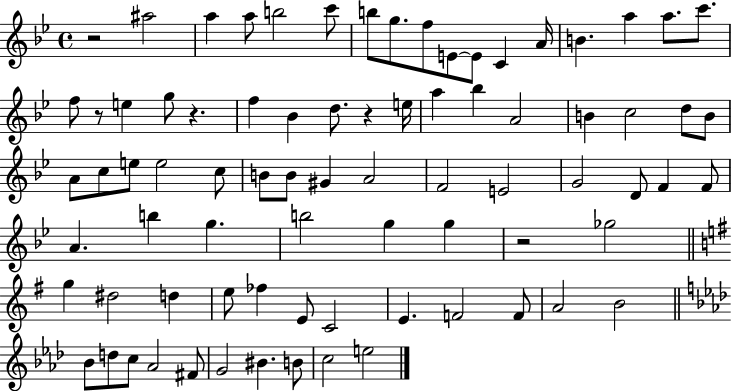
X:1
T:
M:C
L:1/8
K:Bb
z4 ^a4 | a2 a =b4 c' | =b g3/2 f =E- =E C2 A/2 | =B3 a2 a3/2 c'3/2 |
f z =e2 g z3 | f2 B2 d3/2 z2 =e/2 | a2 b2 A4 | =B2 c4 d =B |
A c =e =e4 c | =B =B ^G2 A4 | F4 =E4 | G4 D F2 F |
A3 =b2 g3 | =b4 g2 g2 | z4 _g4 ||
K:G
g2 ^d4 =d2 | e _f2 E C4 | E3 =F4 =F | A4 B4 ||
K:Ab
B =d c A4 ^F | G4 ^B3 =B | c4 =e4 |]